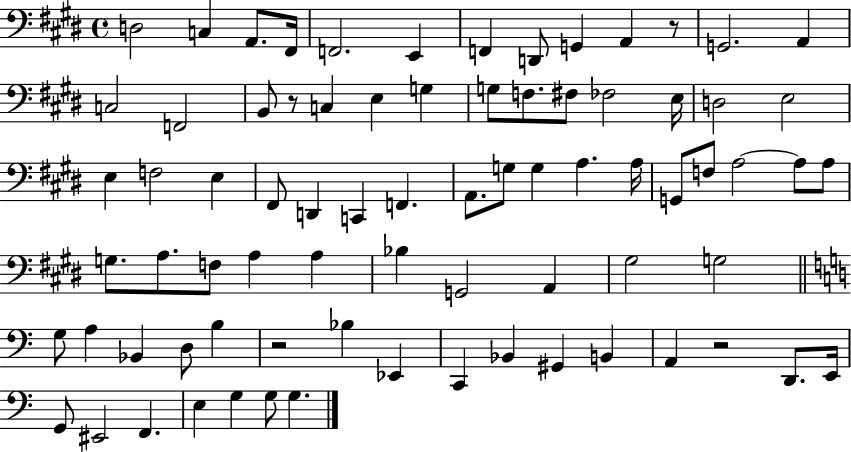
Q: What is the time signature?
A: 4/4